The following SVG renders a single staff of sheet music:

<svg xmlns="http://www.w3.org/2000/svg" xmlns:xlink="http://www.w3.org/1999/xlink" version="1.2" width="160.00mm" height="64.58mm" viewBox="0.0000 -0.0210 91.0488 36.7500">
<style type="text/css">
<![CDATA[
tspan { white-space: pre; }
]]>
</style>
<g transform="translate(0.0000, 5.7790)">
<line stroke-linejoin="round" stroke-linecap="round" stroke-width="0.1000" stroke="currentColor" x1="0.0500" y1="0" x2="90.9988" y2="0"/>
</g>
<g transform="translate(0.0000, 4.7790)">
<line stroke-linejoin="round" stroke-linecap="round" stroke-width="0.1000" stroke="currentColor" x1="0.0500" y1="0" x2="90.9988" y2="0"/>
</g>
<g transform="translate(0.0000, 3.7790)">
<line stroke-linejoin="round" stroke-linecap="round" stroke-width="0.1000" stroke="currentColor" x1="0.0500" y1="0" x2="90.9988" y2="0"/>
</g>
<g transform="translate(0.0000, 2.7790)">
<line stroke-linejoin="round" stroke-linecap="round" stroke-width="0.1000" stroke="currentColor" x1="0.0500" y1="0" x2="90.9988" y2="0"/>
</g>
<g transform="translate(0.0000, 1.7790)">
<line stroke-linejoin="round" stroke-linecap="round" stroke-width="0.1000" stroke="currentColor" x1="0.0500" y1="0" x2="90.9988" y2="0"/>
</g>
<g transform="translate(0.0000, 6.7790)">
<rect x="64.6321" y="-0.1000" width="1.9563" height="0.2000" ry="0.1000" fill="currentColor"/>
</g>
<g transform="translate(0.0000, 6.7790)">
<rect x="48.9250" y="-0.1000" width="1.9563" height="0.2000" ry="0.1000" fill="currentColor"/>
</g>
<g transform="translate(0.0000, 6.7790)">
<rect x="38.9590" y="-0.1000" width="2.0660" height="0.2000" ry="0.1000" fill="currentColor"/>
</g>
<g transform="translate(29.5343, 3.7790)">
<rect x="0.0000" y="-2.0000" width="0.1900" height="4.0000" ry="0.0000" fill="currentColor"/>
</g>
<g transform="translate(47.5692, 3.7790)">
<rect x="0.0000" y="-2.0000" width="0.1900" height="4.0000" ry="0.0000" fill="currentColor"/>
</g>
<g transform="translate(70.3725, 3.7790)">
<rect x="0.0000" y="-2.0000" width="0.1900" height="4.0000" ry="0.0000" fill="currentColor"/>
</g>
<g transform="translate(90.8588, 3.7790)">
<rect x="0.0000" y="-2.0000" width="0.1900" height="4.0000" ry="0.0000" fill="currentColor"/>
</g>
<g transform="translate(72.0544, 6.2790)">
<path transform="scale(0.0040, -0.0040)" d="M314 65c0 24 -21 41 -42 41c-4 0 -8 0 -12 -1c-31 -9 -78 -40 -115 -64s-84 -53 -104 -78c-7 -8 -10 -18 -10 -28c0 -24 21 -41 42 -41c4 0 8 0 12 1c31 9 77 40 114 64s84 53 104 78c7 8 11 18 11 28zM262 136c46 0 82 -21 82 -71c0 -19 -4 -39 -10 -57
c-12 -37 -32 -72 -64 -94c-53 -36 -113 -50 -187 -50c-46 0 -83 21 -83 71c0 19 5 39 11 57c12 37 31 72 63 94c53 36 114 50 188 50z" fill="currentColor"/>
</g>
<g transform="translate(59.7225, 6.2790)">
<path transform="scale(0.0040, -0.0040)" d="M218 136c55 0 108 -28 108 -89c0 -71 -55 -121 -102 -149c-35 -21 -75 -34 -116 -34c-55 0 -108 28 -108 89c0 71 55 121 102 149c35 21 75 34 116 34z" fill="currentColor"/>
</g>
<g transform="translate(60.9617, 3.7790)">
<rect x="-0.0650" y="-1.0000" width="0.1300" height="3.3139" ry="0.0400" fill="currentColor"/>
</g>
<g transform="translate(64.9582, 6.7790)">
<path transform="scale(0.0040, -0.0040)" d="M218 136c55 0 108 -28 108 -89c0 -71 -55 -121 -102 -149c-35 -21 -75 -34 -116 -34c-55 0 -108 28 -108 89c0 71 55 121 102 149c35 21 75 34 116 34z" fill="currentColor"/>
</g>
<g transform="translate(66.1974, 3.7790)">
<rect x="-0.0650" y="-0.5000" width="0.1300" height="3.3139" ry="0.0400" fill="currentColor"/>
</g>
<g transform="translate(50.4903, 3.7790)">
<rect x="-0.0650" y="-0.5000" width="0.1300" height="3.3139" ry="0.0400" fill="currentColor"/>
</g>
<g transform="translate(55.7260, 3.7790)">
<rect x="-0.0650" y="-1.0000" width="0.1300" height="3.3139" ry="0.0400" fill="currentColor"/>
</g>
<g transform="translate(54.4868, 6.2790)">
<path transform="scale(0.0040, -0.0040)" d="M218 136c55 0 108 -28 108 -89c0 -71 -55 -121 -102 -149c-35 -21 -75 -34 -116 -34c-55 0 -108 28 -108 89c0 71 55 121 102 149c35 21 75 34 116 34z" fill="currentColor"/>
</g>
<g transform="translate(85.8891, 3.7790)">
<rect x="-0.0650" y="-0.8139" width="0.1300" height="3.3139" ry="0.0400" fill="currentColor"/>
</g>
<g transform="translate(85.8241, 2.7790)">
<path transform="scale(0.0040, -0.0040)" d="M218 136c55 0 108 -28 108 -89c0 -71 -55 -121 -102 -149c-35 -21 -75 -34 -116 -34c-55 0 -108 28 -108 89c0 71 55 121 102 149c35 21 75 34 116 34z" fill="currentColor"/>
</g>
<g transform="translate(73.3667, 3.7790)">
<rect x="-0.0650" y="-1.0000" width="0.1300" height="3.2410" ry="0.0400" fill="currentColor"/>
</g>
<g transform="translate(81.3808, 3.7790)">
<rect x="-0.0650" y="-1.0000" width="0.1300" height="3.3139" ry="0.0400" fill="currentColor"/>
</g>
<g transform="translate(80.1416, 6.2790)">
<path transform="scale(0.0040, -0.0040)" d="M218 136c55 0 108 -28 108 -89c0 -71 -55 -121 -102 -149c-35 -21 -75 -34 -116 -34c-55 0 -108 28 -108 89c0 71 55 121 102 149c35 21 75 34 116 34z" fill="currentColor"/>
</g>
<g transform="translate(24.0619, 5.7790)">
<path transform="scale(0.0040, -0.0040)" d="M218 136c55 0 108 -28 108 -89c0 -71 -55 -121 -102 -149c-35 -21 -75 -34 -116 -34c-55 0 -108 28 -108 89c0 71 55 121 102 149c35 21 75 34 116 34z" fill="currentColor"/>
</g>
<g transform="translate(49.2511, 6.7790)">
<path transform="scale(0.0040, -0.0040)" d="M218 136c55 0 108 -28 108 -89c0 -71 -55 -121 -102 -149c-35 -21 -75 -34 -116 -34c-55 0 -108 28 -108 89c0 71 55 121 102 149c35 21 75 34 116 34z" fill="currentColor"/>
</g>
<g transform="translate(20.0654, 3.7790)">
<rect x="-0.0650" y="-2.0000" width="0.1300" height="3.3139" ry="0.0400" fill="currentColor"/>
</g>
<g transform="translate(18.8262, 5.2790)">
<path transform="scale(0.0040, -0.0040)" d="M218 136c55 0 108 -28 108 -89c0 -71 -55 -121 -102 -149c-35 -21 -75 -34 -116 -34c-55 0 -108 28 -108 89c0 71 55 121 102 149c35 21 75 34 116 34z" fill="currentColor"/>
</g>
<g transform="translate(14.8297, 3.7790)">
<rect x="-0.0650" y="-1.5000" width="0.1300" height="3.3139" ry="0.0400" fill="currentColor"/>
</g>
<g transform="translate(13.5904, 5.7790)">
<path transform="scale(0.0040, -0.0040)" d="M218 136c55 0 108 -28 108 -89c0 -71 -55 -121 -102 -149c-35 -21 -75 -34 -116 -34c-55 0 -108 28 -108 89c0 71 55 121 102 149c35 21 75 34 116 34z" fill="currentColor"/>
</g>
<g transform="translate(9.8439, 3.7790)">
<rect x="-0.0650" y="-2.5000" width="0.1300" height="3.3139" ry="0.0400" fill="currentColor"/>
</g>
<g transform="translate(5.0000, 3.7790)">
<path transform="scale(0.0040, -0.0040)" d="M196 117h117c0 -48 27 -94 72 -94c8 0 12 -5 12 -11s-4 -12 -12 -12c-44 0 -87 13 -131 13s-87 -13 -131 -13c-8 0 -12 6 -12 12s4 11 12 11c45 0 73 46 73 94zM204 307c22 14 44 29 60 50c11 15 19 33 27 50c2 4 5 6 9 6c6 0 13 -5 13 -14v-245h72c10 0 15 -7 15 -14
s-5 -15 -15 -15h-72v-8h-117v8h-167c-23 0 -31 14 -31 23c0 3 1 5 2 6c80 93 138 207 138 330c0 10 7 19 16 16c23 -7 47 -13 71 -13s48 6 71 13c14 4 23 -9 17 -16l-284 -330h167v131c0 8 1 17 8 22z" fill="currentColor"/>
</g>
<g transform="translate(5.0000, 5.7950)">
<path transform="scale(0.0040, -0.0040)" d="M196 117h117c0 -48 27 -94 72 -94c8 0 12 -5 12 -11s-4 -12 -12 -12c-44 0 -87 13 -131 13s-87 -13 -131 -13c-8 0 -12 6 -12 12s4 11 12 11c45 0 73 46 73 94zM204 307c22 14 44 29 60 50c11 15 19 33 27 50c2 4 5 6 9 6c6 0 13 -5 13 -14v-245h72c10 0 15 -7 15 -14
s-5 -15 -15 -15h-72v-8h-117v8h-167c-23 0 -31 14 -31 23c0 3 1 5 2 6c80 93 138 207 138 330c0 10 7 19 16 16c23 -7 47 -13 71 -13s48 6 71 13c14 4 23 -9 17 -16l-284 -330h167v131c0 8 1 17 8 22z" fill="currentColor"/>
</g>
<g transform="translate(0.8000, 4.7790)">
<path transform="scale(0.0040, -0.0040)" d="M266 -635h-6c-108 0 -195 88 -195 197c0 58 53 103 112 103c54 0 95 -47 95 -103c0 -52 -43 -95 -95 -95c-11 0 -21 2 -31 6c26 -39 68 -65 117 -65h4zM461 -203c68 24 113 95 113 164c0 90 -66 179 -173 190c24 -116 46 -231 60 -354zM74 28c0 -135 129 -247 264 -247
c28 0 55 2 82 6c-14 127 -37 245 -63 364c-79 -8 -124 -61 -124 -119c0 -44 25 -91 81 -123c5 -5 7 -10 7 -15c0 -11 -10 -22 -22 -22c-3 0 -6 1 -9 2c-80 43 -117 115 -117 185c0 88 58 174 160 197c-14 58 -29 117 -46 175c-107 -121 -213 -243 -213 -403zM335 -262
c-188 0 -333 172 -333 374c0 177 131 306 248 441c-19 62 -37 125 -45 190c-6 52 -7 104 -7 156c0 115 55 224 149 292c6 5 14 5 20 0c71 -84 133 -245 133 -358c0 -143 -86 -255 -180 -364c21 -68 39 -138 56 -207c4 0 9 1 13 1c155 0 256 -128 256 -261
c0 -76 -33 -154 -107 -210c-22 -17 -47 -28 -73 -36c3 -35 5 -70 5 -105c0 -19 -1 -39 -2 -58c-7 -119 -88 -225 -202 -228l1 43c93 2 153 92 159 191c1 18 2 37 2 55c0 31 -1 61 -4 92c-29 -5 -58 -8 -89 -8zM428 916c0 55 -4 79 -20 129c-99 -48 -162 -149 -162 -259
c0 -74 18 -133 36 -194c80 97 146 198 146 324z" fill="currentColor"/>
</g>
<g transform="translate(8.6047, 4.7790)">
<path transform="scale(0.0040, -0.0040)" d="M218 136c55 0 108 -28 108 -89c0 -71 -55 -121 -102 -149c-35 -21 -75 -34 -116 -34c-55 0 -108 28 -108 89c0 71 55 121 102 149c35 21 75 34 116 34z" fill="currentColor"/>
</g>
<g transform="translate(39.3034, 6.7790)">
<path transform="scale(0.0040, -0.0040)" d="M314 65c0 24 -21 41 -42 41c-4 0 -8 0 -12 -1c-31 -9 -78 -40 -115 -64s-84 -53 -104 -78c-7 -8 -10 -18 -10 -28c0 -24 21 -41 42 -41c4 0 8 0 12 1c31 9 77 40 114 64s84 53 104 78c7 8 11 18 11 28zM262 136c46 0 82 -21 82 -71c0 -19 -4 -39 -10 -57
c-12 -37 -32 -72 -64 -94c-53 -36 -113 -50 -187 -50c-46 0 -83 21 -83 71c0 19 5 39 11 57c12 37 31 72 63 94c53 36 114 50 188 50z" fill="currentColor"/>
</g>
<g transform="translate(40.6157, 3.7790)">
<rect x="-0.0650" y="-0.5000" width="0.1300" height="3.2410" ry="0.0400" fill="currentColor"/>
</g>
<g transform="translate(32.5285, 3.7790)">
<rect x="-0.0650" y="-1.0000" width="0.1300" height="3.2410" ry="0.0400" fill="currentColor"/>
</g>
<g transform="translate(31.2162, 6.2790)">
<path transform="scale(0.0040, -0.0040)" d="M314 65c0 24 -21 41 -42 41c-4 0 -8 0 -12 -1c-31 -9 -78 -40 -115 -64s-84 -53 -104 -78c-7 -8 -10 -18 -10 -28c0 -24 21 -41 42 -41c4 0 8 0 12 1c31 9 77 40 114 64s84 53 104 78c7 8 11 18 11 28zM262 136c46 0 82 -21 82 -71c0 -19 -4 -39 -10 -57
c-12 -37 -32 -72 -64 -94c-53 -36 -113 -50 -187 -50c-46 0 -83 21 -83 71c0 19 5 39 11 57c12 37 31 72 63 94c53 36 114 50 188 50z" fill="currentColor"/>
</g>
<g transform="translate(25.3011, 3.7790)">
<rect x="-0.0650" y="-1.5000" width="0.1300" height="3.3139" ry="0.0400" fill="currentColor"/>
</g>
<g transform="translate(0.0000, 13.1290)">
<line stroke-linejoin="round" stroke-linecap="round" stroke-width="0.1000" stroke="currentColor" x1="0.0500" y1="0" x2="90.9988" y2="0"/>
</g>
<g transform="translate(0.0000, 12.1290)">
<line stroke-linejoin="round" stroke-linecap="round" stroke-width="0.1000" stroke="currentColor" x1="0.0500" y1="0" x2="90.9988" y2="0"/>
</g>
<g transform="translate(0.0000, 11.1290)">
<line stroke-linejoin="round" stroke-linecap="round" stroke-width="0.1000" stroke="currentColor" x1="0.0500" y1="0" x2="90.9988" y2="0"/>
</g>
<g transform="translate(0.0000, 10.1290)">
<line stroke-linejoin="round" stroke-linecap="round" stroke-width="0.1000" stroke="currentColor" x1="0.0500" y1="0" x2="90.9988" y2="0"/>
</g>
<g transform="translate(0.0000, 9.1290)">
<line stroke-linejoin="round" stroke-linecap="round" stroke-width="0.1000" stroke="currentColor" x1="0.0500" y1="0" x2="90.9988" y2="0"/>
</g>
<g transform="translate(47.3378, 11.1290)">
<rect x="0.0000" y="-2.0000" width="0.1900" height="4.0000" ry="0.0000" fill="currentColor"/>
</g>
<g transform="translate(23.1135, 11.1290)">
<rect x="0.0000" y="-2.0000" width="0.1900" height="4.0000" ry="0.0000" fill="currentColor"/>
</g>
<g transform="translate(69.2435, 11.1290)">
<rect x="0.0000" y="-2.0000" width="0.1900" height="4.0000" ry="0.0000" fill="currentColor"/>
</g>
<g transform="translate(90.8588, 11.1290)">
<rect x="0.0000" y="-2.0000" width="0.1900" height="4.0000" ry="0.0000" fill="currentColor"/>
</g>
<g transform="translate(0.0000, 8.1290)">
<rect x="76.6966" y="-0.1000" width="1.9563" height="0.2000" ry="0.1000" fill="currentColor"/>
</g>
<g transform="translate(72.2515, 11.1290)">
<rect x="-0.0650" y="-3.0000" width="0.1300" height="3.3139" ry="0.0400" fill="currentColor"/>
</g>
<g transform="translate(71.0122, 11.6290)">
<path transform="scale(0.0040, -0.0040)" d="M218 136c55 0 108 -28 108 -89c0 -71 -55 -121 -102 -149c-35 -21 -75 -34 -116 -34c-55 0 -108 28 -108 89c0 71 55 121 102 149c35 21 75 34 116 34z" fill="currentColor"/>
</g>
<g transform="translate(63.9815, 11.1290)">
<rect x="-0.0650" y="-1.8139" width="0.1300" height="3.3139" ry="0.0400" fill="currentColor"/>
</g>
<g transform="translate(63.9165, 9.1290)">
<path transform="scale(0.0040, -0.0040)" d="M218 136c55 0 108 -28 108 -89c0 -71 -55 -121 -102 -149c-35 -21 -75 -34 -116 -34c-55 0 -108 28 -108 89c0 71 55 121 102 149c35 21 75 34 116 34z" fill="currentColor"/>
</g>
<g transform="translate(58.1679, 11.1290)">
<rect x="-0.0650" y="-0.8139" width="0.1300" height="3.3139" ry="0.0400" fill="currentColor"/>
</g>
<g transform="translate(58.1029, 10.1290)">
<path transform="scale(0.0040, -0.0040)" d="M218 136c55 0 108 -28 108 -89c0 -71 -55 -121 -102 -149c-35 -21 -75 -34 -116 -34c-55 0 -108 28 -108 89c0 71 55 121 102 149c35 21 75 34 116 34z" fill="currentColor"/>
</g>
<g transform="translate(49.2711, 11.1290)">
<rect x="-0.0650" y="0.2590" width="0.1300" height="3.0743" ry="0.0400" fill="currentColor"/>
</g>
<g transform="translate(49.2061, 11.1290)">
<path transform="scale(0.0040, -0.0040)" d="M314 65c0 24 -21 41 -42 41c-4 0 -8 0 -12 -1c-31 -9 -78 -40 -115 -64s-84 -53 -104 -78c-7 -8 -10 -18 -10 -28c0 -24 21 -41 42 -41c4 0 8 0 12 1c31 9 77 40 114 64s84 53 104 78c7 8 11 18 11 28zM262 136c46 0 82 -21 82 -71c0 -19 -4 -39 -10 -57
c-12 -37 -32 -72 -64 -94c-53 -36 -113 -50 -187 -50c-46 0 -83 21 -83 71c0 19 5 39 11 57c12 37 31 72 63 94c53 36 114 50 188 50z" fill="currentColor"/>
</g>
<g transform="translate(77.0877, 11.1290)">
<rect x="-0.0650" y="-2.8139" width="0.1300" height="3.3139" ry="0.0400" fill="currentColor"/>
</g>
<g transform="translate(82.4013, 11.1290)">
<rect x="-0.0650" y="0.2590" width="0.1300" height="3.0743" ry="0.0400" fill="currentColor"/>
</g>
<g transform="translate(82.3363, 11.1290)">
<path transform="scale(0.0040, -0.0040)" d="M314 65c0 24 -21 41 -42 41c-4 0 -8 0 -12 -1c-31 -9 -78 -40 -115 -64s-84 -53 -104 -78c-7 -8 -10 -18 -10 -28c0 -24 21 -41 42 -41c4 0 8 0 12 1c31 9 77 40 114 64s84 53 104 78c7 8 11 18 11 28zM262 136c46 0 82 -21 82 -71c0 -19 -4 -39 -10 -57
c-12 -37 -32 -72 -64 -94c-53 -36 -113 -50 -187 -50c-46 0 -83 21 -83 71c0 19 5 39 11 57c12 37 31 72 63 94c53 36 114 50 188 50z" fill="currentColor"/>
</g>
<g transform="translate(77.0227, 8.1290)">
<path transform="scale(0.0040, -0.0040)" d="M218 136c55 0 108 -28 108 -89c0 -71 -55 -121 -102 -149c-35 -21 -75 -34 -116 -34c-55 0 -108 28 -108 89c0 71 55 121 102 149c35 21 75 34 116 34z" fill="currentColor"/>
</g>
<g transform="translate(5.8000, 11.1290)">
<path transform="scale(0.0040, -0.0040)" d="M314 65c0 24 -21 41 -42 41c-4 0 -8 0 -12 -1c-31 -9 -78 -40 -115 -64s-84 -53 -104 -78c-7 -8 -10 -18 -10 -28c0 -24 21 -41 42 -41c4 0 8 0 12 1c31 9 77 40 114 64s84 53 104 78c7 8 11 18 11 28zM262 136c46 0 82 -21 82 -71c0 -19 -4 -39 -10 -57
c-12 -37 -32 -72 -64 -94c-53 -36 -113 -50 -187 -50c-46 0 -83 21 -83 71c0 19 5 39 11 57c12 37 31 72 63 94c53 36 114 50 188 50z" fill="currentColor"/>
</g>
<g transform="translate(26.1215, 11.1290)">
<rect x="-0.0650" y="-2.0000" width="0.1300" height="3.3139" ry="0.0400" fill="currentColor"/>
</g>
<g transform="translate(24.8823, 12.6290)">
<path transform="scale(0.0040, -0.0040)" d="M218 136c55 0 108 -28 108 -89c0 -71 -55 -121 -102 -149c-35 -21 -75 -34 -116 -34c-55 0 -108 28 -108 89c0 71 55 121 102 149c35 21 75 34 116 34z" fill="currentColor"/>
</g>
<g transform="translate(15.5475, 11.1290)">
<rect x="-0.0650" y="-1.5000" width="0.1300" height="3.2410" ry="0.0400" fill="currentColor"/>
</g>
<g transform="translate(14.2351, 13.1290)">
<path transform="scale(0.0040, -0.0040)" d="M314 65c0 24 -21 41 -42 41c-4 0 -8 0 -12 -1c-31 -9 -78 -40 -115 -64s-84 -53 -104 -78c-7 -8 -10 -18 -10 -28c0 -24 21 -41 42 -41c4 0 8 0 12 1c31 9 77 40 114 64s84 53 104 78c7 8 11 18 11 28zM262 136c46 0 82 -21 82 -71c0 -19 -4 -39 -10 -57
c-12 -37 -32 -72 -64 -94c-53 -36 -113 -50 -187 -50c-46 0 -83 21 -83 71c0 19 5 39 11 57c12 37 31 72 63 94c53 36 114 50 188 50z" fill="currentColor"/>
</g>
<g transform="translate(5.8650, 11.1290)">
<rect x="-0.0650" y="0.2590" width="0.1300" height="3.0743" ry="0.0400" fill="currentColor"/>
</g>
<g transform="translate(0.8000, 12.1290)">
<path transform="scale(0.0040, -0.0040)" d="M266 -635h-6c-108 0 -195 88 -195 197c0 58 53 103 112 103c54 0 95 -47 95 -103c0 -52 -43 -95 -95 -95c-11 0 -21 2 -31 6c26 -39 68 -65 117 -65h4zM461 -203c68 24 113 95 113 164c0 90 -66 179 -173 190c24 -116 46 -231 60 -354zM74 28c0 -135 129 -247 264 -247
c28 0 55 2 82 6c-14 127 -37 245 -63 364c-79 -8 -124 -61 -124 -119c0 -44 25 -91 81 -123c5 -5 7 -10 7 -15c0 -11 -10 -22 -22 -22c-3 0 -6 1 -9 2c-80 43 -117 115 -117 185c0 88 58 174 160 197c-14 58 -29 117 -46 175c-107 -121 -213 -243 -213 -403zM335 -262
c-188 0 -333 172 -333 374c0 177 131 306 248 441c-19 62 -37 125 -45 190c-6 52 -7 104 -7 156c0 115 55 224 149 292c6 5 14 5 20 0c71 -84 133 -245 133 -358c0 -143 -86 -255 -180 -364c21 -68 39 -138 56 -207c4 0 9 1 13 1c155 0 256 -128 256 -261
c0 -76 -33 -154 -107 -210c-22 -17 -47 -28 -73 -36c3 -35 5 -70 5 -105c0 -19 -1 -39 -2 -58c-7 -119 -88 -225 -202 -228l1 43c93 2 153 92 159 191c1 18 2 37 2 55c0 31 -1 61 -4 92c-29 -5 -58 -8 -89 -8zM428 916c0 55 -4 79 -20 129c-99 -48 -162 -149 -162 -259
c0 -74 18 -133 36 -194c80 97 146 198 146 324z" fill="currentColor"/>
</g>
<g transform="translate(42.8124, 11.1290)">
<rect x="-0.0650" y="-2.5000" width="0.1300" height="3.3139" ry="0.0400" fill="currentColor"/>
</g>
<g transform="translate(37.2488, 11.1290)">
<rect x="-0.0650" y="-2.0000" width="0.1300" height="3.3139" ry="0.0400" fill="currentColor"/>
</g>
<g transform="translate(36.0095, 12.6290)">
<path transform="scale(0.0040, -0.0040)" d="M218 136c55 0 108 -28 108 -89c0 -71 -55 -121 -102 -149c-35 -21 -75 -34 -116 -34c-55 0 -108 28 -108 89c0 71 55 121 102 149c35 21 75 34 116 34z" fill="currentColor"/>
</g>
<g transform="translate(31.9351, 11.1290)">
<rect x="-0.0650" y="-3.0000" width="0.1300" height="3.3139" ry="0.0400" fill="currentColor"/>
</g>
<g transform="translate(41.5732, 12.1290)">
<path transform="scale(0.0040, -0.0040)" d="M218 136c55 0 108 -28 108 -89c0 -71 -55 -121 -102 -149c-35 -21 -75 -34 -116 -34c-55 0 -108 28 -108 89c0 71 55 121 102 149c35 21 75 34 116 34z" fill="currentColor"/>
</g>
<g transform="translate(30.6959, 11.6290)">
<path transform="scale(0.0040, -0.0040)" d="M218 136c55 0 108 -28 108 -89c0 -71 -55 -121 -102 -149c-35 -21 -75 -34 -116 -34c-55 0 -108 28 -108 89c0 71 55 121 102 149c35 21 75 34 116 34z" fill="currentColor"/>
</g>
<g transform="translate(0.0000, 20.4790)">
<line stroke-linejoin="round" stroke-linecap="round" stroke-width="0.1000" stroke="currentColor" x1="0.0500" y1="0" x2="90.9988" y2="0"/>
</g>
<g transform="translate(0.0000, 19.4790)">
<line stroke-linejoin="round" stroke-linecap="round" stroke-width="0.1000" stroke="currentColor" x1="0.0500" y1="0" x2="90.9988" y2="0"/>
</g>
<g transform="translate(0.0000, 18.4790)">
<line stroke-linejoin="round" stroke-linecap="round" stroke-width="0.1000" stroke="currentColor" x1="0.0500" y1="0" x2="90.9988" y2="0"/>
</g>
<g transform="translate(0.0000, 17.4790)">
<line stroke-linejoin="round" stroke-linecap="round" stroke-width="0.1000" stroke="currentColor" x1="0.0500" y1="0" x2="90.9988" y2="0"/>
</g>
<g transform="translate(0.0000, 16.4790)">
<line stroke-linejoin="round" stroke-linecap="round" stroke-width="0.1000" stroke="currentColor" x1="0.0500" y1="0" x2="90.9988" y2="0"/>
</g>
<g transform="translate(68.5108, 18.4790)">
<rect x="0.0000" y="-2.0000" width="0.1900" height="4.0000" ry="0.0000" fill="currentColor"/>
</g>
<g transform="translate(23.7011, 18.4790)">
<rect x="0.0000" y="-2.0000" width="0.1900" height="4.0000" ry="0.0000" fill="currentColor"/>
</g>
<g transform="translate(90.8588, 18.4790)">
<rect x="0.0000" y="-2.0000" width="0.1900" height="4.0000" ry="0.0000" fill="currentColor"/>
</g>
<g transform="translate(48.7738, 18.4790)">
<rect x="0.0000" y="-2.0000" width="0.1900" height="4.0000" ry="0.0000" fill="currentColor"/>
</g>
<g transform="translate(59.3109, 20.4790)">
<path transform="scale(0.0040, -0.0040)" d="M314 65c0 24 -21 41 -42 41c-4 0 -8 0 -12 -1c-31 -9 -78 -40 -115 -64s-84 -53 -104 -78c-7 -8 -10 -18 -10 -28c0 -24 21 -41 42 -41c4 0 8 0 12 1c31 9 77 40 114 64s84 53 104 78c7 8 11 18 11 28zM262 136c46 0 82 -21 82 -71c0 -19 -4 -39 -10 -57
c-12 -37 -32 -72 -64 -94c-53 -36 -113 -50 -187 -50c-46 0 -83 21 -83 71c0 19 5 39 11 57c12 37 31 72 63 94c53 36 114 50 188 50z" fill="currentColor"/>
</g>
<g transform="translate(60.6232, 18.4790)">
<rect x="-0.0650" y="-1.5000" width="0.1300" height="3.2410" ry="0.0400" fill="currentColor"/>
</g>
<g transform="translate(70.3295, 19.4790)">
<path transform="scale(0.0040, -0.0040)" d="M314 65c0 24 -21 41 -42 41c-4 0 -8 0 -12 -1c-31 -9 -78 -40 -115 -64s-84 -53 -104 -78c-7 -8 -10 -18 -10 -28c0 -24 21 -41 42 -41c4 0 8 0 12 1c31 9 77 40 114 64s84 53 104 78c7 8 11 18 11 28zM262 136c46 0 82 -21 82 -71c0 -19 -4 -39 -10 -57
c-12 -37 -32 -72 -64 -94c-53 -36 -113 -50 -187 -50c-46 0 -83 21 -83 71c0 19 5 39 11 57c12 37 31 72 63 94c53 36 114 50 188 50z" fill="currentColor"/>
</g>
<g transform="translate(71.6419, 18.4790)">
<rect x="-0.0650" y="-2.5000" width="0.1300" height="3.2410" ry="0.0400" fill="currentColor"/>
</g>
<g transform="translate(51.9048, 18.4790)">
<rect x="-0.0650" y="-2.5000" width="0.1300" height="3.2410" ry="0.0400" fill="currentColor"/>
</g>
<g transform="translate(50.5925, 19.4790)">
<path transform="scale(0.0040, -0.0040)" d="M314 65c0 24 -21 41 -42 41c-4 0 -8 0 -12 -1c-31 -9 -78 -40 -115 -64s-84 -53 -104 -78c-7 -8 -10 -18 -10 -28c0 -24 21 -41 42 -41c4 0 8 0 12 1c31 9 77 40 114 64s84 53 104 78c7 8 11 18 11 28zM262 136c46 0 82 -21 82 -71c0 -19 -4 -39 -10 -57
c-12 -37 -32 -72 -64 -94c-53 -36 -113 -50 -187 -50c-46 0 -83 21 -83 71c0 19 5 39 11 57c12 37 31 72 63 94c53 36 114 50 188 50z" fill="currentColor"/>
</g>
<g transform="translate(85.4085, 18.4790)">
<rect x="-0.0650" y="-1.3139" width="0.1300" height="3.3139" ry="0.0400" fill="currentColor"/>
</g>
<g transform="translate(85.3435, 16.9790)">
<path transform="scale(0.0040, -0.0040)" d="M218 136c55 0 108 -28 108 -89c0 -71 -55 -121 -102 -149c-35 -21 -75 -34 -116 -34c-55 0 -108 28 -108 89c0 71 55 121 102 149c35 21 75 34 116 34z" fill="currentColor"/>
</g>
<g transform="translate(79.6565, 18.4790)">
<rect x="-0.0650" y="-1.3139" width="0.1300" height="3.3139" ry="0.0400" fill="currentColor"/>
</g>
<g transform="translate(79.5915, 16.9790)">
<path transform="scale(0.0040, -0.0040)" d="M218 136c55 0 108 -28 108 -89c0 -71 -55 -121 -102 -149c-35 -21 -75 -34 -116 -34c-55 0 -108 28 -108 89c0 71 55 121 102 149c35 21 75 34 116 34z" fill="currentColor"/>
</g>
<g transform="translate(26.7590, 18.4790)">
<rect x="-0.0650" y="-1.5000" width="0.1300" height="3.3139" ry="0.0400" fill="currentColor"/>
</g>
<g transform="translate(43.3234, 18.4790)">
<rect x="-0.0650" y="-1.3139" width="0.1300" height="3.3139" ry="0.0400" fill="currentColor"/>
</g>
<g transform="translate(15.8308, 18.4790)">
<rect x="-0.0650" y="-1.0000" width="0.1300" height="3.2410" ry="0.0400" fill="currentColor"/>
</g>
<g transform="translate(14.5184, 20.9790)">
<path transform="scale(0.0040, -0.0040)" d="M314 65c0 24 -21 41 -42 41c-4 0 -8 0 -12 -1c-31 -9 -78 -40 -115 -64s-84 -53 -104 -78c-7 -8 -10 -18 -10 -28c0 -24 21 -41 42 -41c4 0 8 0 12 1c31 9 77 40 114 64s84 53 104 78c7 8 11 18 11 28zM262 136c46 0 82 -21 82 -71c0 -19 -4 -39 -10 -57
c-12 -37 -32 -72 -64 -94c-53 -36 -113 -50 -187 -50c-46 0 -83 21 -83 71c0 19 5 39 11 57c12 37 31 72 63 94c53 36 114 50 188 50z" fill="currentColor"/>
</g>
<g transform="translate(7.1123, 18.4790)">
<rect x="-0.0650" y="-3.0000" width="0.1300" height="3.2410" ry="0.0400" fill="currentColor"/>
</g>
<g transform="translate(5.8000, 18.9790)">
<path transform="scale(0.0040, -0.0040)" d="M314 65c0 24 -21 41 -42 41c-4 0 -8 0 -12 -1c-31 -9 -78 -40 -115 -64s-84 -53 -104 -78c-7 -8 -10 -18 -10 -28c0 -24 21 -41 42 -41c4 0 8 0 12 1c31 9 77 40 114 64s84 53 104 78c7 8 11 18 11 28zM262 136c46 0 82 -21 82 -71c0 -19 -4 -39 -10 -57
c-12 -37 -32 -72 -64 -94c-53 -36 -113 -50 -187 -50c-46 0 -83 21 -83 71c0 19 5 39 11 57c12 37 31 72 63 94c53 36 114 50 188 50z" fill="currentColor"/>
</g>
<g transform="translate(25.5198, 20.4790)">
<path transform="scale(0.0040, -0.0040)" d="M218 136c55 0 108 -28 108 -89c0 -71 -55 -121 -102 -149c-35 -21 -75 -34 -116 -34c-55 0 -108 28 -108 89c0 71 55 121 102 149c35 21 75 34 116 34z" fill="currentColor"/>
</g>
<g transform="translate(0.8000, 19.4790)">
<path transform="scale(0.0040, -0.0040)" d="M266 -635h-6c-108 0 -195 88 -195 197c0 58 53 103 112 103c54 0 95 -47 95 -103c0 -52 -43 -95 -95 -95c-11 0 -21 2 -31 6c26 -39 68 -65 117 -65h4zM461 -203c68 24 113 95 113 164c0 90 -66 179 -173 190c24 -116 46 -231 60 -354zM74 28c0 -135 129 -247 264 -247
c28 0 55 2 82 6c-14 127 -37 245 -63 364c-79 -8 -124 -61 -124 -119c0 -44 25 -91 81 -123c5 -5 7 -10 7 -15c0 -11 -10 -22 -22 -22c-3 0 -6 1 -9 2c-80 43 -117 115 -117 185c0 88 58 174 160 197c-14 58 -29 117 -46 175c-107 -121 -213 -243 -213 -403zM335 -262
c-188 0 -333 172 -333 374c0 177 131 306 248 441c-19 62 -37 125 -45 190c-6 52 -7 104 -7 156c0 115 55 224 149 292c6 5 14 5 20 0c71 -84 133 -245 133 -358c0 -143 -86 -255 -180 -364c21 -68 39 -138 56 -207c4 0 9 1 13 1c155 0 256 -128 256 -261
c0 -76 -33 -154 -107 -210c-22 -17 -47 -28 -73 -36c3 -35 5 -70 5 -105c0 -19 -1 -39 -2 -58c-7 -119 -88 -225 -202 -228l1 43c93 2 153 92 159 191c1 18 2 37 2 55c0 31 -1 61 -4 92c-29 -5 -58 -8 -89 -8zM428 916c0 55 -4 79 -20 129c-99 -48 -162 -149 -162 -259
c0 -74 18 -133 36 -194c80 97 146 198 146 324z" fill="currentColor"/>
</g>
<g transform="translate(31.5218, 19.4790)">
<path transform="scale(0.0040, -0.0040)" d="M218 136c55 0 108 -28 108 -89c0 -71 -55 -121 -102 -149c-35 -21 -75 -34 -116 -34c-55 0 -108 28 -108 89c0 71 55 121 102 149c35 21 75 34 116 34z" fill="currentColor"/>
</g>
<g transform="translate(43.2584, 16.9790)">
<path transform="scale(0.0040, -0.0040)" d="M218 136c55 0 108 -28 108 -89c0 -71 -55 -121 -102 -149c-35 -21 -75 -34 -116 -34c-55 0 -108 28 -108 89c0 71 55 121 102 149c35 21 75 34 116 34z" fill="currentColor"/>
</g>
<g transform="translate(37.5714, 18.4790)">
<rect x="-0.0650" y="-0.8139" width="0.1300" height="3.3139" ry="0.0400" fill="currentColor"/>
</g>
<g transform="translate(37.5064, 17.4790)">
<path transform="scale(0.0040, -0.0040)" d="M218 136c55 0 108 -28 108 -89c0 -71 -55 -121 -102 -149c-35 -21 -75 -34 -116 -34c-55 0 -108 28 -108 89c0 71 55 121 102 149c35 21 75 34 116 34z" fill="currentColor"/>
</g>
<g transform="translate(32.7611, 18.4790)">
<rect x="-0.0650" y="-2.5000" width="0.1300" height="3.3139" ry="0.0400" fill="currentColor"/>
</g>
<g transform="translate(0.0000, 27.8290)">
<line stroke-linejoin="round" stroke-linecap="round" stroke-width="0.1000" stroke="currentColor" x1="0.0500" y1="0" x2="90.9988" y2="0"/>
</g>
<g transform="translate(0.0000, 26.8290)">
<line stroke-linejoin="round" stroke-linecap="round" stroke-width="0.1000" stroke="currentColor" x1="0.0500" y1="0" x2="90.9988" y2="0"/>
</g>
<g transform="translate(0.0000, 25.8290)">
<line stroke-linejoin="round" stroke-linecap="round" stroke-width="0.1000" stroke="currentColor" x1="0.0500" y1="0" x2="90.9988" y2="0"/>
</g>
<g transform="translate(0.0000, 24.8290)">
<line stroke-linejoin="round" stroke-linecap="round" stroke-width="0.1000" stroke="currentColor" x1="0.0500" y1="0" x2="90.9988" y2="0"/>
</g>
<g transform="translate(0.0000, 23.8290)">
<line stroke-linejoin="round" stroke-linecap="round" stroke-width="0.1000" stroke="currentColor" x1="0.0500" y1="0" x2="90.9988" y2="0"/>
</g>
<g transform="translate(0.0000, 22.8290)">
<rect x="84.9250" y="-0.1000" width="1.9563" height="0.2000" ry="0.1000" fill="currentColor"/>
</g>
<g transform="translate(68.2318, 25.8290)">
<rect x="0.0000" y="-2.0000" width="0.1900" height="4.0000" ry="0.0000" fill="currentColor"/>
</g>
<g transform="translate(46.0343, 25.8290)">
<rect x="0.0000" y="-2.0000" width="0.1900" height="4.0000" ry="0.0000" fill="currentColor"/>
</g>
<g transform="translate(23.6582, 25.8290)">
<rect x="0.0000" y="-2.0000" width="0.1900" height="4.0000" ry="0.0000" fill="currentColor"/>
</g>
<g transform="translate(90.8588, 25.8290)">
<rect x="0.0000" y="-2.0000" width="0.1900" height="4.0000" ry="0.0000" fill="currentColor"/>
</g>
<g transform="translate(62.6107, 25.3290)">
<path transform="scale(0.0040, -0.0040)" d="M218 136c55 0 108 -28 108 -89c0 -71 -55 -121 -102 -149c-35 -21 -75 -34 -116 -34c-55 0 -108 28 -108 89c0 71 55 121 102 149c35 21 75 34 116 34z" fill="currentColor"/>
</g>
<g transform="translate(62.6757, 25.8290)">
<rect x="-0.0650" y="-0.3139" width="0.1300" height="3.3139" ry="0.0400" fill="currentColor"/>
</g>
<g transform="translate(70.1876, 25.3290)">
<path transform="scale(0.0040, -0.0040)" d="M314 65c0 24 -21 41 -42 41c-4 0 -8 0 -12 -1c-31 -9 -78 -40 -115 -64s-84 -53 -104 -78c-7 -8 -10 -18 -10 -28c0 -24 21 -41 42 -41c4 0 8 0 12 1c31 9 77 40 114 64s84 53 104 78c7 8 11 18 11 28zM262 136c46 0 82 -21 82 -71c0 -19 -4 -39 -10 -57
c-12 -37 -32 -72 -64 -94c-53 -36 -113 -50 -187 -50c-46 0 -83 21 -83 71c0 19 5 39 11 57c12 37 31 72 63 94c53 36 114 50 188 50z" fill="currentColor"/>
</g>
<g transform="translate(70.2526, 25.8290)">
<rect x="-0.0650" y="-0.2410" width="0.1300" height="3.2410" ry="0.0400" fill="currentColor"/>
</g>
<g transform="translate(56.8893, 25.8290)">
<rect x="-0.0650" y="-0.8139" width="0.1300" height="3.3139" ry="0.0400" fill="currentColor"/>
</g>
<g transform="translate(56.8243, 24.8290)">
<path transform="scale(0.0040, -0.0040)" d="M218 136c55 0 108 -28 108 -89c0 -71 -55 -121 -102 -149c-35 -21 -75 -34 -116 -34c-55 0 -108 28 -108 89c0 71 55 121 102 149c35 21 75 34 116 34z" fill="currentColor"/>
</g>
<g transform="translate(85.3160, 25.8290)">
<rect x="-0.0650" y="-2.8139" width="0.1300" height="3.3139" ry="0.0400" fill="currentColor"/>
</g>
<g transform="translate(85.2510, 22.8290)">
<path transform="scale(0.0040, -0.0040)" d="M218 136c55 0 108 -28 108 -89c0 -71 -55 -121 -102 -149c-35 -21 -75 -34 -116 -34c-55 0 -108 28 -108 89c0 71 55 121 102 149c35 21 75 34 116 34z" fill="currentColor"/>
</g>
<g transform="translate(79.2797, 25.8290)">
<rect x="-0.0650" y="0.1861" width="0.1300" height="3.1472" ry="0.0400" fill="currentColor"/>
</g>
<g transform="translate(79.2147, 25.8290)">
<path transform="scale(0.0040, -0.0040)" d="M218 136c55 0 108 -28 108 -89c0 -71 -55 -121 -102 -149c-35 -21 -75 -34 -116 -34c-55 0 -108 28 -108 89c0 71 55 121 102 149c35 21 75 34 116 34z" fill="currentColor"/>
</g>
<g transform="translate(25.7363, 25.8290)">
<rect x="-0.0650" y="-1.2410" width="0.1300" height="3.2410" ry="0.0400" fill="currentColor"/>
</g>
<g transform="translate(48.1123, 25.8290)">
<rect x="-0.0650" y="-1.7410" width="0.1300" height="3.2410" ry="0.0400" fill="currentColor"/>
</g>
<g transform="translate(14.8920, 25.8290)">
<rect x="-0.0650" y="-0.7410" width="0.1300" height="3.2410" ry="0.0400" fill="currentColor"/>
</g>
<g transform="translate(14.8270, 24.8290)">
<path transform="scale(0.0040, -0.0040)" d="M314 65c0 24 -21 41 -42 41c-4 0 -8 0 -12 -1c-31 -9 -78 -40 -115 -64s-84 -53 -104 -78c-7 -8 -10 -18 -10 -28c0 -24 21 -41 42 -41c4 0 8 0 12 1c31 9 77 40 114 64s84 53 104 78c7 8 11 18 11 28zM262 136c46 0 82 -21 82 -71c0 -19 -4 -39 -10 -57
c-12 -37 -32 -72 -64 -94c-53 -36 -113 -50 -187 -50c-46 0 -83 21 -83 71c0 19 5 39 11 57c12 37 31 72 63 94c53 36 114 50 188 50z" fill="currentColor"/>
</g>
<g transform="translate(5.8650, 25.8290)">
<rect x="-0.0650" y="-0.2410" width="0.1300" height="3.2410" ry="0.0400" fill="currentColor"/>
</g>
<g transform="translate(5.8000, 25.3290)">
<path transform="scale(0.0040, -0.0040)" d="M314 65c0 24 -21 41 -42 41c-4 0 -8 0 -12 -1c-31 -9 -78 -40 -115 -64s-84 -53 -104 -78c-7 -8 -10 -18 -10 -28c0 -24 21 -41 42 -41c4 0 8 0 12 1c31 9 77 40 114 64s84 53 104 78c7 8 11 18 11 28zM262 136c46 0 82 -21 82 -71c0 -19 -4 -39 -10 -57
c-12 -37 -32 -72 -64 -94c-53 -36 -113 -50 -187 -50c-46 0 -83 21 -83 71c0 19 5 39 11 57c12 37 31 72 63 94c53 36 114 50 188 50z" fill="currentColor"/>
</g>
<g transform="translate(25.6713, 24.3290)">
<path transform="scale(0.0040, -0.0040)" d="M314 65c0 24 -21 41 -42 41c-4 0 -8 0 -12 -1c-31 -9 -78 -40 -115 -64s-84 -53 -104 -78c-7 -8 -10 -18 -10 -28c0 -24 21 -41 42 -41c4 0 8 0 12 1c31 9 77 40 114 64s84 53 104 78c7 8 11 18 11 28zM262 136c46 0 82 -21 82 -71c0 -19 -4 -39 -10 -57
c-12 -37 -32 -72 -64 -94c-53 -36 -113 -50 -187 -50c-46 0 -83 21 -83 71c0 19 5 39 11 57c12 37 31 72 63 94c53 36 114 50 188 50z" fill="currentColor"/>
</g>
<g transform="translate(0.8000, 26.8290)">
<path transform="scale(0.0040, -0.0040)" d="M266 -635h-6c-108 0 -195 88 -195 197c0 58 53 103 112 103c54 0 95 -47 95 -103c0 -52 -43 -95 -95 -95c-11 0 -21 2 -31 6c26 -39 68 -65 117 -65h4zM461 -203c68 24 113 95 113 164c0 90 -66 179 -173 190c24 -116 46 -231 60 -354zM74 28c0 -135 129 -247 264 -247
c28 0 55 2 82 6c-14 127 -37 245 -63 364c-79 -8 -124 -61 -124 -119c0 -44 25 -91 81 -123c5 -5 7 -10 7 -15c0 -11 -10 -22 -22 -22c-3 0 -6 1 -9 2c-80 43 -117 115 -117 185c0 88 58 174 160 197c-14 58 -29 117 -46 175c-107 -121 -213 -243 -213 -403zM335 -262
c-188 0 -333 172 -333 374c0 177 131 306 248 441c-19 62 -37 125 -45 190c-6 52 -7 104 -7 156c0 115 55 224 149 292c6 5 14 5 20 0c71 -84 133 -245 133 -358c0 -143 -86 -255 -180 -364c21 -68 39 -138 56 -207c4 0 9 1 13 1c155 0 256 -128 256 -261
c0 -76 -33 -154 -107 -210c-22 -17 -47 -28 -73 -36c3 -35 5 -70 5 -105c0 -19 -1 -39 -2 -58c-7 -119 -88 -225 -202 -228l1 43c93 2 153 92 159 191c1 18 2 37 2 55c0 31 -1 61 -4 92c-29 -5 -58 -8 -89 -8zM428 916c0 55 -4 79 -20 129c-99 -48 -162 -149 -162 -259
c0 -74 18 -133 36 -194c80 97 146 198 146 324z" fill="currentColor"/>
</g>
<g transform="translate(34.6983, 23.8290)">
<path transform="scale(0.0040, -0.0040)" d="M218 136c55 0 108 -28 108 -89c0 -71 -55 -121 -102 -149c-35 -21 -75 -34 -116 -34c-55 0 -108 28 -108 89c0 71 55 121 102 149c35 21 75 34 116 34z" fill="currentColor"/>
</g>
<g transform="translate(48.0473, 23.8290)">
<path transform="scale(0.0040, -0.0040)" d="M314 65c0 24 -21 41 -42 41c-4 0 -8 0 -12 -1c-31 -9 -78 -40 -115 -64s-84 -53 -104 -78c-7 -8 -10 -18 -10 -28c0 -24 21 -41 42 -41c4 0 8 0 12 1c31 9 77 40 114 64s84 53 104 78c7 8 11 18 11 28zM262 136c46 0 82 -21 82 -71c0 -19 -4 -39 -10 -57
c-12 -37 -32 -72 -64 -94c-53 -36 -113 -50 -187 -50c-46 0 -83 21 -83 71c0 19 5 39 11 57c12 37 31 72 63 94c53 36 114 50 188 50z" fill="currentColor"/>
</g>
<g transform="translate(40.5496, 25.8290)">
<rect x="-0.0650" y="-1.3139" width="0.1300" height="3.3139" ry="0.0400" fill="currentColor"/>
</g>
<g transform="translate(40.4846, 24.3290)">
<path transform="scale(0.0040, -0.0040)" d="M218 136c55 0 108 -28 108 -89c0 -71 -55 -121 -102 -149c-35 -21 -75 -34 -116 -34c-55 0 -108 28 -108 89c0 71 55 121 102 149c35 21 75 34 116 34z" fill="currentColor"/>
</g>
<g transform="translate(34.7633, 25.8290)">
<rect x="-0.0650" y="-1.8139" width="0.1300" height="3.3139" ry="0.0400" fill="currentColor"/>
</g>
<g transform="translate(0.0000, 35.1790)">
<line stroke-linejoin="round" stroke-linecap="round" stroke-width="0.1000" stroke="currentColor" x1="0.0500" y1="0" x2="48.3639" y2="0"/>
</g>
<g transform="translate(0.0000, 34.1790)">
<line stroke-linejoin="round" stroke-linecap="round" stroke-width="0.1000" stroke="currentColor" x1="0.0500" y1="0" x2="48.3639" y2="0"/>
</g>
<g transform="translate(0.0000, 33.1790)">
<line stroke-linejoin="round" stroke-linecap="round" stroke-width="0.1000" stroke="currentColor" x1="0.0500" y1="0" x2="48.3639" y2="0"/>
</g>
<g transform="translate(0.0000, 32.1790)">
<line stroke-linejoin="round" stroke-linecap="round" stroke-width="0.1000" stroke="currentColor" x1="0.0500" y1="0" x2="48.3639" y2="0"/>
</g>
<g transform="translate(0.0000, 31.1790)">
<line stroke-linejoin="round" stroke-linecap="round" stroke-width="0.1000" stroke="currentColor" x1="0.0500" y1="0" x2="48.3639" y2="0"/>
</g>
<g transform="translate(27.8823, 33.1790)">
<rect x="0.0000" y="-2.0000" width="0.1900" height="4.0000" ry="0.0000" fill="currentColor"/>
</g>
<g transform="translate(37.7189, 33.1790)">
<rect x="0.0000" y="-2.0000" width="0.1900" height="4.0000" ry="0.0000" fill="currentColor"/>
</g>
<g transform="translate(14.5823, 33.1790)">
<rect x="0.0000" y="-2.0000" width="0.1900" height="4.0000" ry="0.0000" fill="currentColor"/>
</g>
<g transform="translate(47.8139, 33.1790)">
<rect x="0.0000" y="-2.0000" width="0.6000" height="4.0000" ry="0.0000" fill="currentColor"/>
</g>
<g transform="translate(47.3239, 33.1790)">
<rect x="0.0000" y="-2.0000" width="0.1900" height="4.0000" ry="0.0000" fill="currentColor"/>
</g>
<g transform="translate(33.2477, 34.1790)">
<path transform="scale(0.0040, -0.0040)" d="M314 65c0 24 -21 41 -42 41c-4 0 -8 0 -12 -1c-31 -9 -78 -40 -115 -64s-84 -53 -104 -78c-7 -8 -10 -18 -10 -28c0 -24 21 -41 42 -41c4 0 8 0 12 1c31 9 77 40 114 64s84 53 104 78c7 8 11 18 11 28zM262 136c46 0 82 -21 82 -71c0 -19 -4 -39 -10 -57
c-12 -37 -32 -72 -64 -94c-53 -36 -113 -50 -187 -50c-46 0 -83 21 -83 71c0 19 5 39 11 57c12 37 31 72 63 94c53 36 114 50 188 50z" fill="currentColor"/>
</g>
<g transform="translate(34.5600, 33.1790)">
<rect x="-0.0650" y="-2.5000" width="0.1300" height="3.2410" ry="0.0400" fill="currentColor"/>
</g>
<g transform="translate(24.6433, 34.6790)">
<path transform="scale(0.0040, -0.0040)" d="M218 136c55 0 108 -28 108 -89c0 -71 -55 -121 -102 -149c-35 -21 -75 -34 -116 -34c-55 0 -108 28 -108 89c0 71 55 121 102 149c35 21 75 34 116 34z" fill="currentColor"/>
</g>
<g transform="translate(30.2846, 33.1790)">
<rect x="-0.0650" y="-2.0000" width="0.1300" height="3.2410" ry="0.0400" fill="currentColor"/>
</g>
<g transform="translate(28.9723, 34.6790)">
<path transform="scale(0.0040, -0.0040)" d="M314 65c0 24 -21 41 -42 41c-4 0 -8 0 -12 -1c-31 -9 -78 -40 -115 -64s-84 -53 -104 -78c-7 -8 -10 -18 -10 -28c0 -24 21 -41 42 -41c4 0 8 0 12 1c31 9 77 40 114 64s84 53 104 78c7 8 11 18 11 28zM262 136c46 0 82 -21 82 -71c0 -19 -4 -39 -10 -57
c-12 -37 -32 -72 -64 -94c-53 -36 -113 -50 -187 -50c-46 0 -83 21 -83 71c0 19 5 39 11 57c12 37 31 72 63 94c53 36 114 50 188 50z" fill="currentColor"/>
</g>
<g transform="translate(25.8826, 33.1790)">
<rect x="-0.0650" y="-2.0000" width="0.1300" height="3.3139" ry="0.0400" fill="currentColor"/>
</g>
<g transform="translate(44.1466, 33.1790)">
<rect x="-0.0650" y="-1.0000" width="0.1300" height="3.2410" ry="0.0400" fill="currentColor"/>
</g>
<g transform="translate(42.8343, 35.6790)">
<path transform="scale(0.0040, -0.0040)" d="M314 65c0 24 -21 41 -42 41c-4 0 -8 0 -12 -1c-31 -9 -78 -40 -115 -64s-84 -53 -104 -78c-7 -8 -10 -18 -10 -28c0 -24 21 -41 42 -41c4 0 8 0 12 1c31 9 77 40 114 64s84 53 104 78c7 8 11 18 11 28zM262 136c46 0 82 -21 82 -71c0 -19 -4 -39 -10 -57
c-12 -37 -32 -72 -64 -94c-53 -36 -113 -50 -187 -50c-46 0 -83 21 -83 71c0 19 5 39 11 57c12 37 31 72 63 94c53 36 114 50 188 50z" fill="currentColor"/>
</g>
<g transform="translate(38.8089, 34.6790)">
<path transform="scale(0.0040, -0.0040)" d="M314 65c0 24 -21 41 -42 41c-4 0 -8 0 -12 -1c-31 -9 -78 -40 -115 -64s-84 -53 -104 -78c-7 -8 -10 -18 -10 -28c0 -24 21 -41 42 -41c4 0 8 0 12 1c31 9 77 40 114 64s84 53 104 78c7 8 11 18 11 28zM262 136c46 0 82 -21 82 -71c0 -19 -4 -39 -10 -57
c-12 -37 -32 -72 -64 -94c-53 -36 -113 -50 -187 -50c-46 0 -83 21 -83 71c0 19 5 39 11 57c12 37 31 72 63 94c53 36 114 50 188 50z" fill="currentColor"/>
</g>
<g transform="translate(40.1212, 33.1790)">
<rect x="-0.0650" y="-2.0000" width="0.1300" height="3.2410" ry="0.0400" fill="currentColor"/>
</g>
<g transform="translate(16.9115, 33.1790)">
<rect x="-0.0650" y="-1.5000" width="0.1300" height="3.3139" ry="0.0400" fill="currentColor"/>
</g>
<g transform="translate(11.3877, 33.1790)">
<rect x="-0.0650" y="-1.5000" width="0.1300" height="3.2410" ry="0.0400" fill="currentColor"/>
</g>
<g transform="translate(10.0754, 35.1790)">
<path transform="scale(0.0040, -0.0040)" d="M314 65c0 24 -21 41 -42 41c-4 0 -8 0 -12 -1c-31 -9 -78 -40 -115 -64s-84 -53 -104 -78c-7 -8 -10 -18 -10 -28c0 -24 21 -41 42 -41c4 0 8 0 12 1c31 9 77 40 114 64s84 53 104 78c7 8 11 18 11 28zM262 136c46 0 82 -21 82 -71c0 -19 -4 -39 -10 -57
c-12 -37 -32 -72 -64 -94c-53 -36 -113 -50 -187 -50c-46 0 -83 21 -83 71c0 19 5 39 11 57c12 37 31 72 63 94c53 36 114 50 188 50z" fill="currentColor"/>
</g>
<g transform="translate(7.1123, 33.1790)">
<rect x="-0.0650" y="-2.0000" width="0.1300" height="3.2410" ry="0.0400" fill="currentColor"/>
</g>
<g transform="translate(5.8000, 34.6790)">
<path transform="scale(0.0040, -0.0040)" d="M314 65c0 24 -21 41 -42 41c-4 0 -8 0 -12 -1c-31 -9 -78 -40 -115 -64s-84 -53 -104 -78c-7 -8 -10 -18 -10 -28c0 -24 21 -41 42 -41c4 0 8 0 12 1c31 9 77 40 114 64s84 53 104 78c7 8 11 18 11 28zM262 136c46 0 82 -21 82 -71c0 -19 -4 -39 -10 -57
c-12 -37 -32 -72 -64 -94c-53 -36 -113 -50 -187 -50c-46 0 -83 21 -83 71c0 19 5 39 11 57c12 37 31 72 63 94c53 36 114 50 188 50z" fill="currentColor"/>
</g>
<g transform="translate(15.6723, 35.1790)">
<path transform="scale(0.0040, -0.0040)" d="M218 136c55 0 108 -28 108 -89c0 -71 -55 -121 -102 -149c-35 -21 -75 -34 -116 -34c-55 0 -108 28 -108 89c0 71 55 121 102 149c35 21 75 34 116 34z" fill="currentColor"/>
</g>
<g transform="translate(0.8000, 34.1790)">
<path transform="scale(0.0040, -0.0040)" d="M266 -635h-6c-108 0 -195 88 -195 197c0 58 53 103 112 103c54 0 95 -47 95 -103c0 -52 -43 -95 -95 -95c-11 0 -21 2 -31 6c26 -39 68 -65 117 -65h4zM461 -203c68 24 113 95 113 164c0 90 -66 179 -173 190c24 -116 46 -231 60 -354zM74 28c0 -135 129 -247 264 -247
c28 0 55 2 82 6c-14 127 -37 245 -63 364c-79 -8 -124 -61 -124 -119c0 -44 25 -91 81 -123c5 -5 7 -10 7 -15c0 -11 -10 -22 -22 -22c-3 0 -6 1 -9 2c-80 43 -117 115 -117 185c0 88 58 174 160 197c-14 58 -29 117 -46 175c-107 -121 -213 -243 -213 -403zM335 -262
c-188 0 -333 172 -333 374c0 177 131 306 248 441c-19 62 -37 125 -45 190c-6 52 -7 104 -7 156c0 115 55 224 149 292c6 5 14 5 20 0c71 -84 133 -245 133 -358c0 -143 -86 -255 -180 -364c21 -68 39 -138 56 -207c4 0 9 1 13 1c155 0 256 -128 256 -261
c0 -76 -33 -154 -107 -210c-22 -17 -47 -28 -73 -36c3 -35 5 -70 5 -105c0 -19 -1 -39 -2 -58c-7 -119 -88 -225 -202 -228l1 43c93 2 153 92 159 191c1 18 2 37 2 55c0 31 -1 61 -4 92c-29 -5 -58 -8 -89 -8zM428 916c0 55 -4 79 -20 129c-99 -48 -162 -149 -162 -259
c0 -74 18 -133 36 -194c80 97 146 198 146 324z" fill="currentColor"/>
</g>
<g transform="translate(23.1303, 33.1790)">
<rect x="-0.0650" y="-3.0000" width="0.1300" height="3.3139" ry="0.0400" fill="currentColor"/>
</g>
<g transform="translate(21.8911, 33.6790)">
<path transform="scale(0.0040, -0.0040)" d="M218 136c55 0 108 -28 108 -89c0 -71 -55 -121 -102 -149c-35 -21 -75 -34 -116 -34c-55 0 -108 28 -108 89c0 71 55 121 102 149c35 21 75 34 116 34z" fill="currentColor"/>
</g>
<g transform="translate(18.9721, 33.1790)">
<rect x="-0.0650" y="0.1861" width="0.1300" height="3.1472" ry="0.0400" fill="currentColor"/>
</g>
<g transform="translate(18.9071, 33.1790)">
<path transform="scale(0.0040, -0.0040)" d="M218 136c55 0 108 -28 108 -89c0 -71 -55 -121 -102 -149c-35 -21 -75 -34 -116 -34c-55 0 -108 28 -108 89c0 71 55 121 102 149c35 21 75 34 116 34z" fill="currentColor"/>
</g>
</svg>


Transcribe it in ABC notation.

X:1
T:
M:4/4
L:1/8
K:C
G2 E2 F2 E2 | D4 C4 | C2 D2 D2 C2 | D4 D2 d2 |
B4 E4 | F2 A2 F2 G2 | B4 d2 f2 | A2 a2 B4 |
A4 D4 | E2 G2 d2 e2 | G4 E4 | G4 e2 e2 |
c4 d4 | e4 f2 e2 | f4 d2 c2 | c4 B2 a2 |
F4 E4 | E2 B2 A2 F2 | F4 G4 | F4 D4 |]